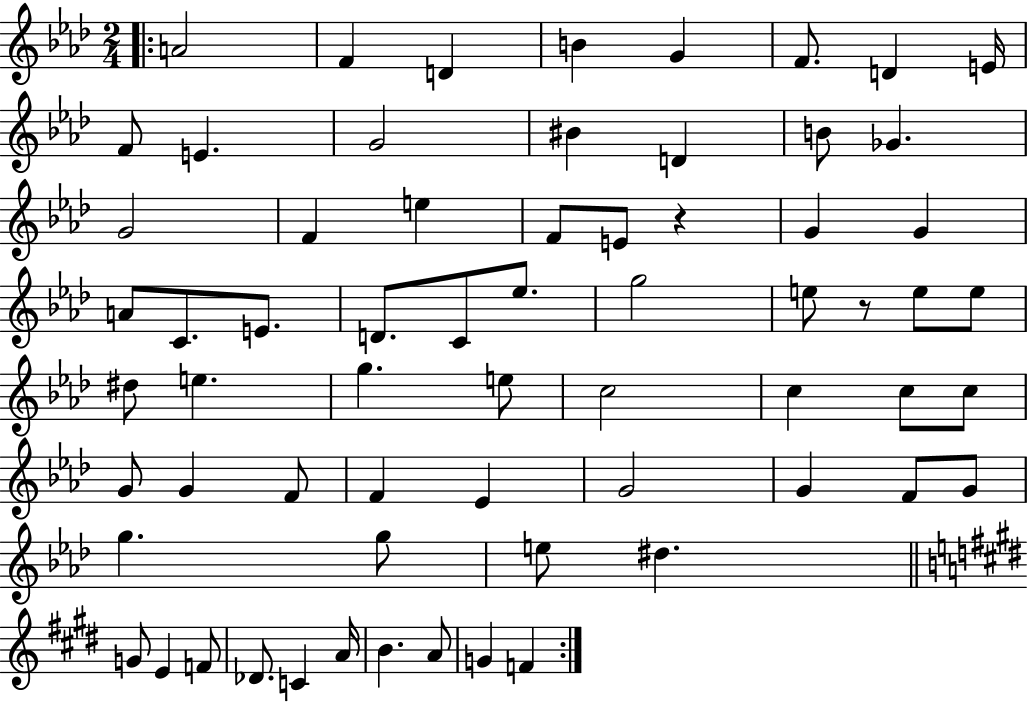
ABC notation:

X:1
T:
M:2/4
L:1/8
K:Ab
|: =A4 | F2 =D2 | =B2 G2 | F3/2 =D2 =E/2 |
F =E3 | G4 | ^B2 =D2 | =B _G3 |
G4 | F2 =e2 | F =E z2 | G2 G2 |
=A C3/2 =E3/2 | =D3/2 C e3/2 | g4 | =e z =e =e |
^d =e3 | g3 =e | c4 | c2 c c |
G G2 F | F2 E2 | G4 | G2 F G |
g3 g | =e ^d3 ||
K:E
=G E2 =F | _D3/2 =C2 A/2 | B3 A | =G2 =F2 :|